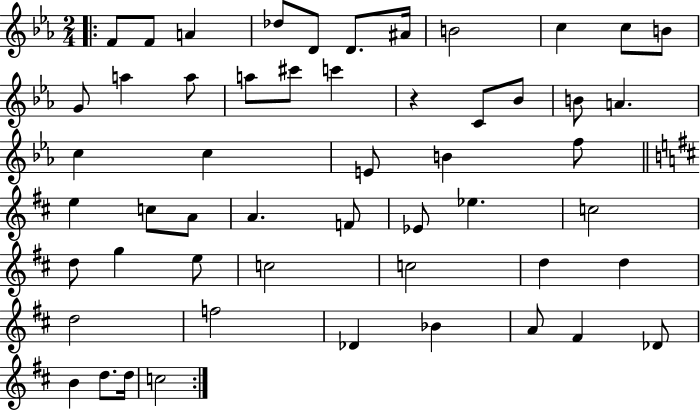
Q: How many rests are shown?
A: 1